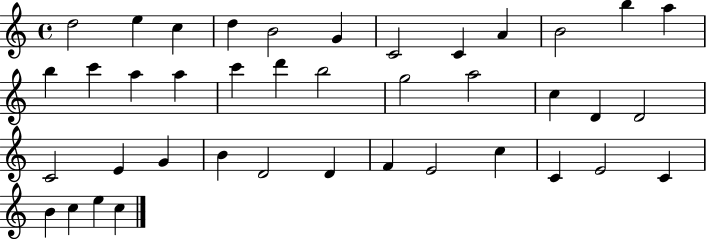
{
  \clef treble
  \time 4/4
  \defaultTimeSignature
  \key c \major
  d''2 e''4 c''4 | d''4 b'2 g'4 | c'2 c'4 a'4 | b'2 b''4 a''4 | \break b''4 c'''4 a''4 a''4 | c'''4 d'''4 b''2 | g''2 a''2 | c''4 d'4 d'2 | \break c'2 e'4 g'4 | b'4 d'2 d'4 | f'4 e'2 c''4 | c'4 e'2 c'4 | \break b'4 c''4 e''4 c''4 | \bar "|."
}